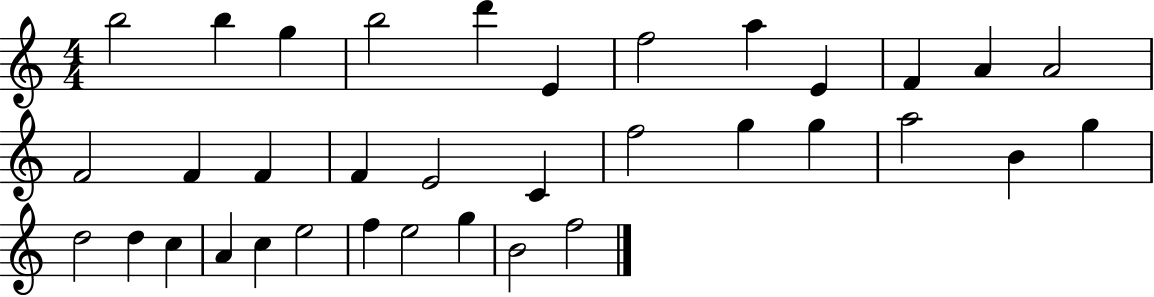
B5/h B5/q G5/q B5/h D6/q E4/q F5/h A5/q E4/q F4/q A4/q A4/h F4/h F4/q F4/q F4/q E4/h C4/q F5/h G5/q G5/q A5/h B4/q G5/q D5/h D5/q C5/q A4/q C5/q E5/h F5/q E5/h G5/q B4/h F5/h